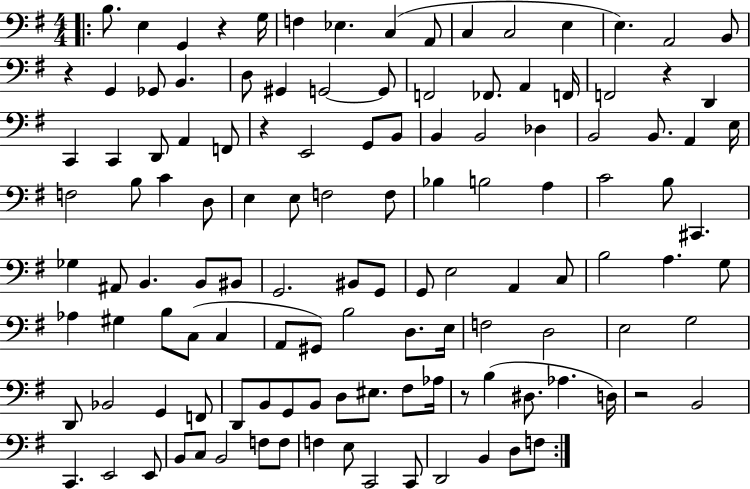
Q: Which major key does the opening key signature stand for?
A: G major